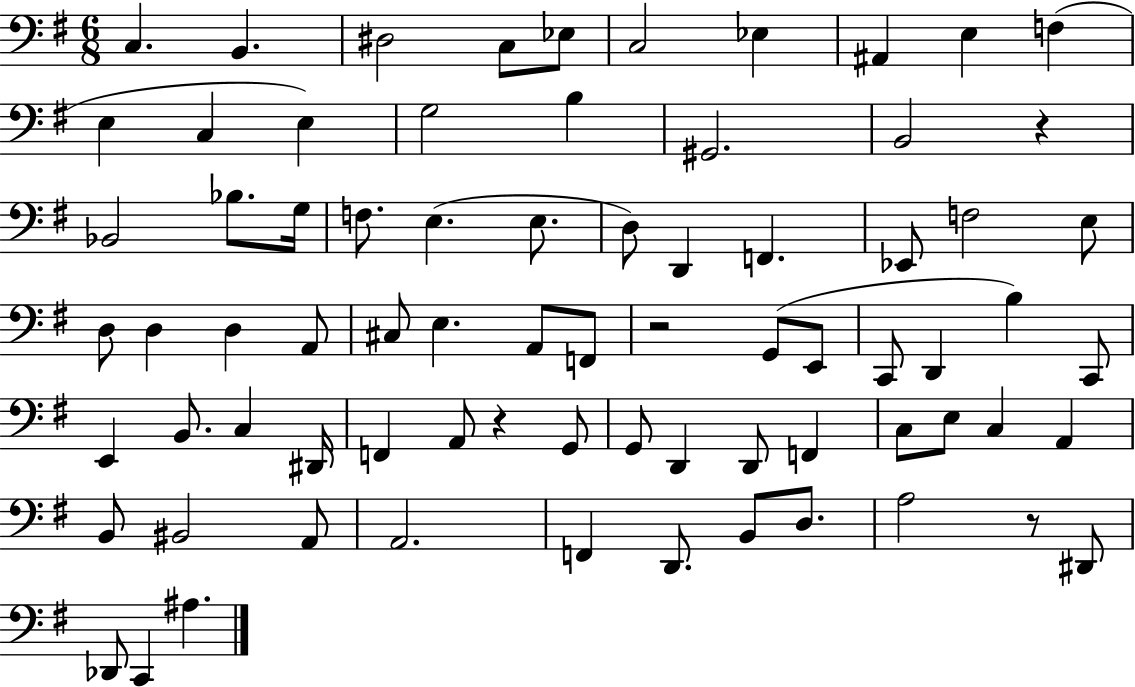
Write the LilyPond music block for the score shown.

{
  \clef bass
  \numericTimeSignature
  \time 6/8
  \key g \major
  c4. b,4. | dis2 c8 ees8 | c2 ees4 | ais,4 e4 f4( | \break e4 c4 e4) | g2 b4 | gis,2. | b,2 r4 | \break bes,2 bes8. g16 | f8. e4.( e8. | d8) d,4 f,4. | ees,8 f2 e8 | \break d8 d4 d4 a,8 | cis8 e4. a,8 f,8 | r2 g,8( e,8 | c,8 d,4 b4) c,8 | \break e,4 b,8. c4 dis,16 | f,4 a,8 r4 g,8 | g,8 d,4 d,8 f,4 | c8 e8 c4 a,4 | \break b,8 bis,2 a,8 | a,2. | f,4 d,8. b,8 d8. | a2 r8 dis,8 | \break des,8 c,4 ais4. | \bar "|."
}